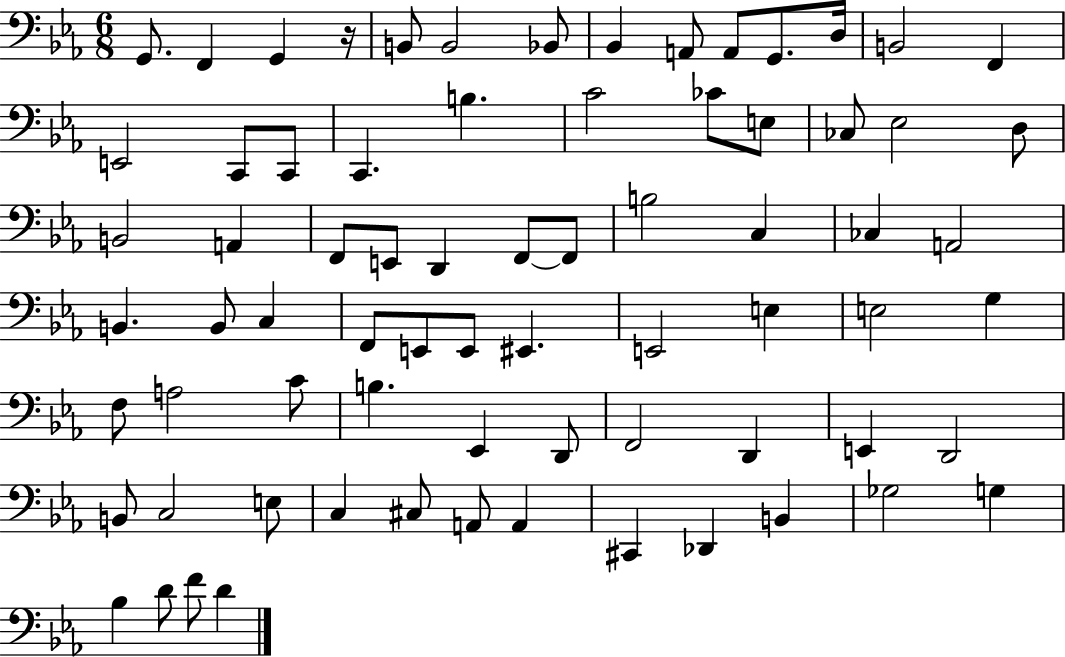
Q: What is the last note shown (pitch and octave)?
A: D4